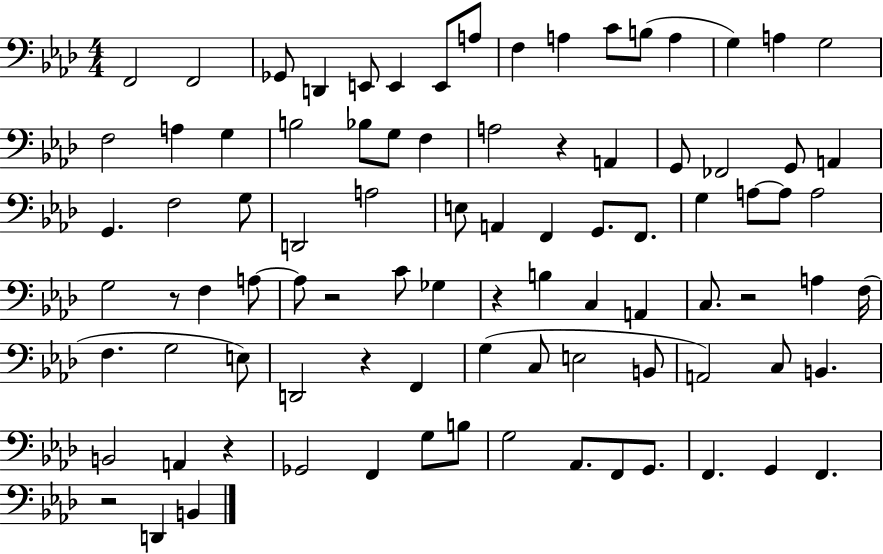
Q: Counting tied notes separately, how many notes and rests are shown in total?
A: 90